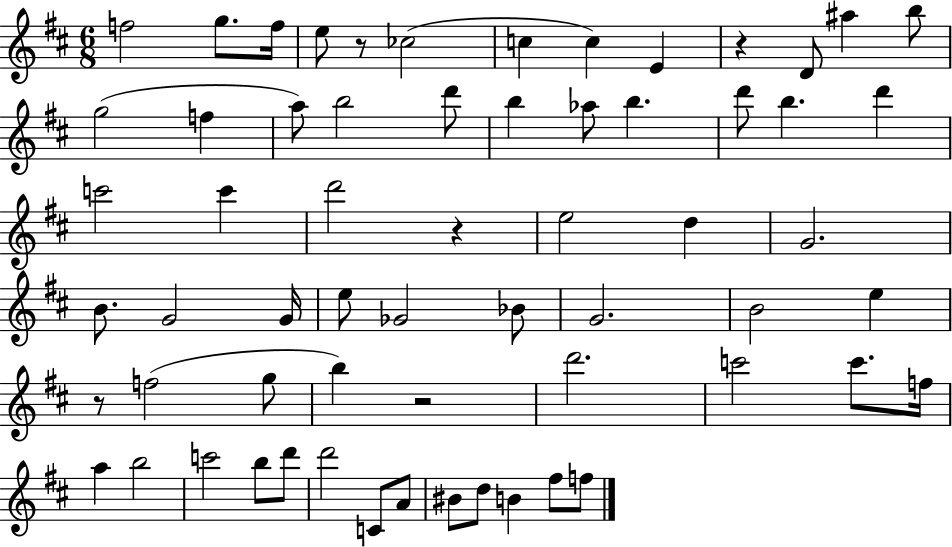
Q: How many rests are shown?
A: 5